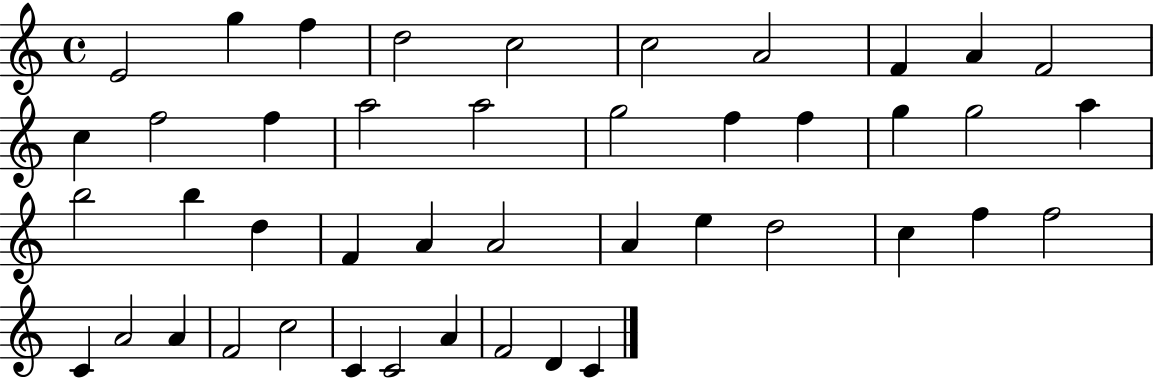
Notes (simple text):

E4/h G5/q F5/q D5/h C5/h C5/h A4/h F4/q A4/q F4/h C5/q F5/h F5/q A5/h A5/h G5/h F5/q F5/q G5/q G5/h A5/q B5/h B5/q D5/q F4/q A4/q A4/h A4/q E5/q D5/h C5/q F5/q F5/h C4/q A4/h A4/q F4/h C5/h C4/q C4/h A4/q F4/h D4/q C4/q